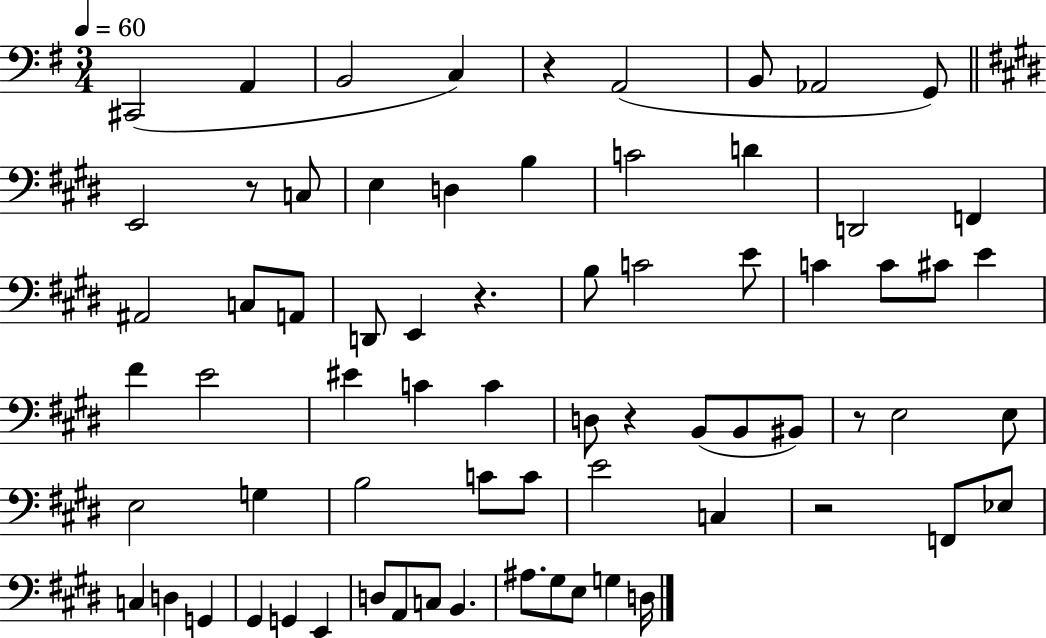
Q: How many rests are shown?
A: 6